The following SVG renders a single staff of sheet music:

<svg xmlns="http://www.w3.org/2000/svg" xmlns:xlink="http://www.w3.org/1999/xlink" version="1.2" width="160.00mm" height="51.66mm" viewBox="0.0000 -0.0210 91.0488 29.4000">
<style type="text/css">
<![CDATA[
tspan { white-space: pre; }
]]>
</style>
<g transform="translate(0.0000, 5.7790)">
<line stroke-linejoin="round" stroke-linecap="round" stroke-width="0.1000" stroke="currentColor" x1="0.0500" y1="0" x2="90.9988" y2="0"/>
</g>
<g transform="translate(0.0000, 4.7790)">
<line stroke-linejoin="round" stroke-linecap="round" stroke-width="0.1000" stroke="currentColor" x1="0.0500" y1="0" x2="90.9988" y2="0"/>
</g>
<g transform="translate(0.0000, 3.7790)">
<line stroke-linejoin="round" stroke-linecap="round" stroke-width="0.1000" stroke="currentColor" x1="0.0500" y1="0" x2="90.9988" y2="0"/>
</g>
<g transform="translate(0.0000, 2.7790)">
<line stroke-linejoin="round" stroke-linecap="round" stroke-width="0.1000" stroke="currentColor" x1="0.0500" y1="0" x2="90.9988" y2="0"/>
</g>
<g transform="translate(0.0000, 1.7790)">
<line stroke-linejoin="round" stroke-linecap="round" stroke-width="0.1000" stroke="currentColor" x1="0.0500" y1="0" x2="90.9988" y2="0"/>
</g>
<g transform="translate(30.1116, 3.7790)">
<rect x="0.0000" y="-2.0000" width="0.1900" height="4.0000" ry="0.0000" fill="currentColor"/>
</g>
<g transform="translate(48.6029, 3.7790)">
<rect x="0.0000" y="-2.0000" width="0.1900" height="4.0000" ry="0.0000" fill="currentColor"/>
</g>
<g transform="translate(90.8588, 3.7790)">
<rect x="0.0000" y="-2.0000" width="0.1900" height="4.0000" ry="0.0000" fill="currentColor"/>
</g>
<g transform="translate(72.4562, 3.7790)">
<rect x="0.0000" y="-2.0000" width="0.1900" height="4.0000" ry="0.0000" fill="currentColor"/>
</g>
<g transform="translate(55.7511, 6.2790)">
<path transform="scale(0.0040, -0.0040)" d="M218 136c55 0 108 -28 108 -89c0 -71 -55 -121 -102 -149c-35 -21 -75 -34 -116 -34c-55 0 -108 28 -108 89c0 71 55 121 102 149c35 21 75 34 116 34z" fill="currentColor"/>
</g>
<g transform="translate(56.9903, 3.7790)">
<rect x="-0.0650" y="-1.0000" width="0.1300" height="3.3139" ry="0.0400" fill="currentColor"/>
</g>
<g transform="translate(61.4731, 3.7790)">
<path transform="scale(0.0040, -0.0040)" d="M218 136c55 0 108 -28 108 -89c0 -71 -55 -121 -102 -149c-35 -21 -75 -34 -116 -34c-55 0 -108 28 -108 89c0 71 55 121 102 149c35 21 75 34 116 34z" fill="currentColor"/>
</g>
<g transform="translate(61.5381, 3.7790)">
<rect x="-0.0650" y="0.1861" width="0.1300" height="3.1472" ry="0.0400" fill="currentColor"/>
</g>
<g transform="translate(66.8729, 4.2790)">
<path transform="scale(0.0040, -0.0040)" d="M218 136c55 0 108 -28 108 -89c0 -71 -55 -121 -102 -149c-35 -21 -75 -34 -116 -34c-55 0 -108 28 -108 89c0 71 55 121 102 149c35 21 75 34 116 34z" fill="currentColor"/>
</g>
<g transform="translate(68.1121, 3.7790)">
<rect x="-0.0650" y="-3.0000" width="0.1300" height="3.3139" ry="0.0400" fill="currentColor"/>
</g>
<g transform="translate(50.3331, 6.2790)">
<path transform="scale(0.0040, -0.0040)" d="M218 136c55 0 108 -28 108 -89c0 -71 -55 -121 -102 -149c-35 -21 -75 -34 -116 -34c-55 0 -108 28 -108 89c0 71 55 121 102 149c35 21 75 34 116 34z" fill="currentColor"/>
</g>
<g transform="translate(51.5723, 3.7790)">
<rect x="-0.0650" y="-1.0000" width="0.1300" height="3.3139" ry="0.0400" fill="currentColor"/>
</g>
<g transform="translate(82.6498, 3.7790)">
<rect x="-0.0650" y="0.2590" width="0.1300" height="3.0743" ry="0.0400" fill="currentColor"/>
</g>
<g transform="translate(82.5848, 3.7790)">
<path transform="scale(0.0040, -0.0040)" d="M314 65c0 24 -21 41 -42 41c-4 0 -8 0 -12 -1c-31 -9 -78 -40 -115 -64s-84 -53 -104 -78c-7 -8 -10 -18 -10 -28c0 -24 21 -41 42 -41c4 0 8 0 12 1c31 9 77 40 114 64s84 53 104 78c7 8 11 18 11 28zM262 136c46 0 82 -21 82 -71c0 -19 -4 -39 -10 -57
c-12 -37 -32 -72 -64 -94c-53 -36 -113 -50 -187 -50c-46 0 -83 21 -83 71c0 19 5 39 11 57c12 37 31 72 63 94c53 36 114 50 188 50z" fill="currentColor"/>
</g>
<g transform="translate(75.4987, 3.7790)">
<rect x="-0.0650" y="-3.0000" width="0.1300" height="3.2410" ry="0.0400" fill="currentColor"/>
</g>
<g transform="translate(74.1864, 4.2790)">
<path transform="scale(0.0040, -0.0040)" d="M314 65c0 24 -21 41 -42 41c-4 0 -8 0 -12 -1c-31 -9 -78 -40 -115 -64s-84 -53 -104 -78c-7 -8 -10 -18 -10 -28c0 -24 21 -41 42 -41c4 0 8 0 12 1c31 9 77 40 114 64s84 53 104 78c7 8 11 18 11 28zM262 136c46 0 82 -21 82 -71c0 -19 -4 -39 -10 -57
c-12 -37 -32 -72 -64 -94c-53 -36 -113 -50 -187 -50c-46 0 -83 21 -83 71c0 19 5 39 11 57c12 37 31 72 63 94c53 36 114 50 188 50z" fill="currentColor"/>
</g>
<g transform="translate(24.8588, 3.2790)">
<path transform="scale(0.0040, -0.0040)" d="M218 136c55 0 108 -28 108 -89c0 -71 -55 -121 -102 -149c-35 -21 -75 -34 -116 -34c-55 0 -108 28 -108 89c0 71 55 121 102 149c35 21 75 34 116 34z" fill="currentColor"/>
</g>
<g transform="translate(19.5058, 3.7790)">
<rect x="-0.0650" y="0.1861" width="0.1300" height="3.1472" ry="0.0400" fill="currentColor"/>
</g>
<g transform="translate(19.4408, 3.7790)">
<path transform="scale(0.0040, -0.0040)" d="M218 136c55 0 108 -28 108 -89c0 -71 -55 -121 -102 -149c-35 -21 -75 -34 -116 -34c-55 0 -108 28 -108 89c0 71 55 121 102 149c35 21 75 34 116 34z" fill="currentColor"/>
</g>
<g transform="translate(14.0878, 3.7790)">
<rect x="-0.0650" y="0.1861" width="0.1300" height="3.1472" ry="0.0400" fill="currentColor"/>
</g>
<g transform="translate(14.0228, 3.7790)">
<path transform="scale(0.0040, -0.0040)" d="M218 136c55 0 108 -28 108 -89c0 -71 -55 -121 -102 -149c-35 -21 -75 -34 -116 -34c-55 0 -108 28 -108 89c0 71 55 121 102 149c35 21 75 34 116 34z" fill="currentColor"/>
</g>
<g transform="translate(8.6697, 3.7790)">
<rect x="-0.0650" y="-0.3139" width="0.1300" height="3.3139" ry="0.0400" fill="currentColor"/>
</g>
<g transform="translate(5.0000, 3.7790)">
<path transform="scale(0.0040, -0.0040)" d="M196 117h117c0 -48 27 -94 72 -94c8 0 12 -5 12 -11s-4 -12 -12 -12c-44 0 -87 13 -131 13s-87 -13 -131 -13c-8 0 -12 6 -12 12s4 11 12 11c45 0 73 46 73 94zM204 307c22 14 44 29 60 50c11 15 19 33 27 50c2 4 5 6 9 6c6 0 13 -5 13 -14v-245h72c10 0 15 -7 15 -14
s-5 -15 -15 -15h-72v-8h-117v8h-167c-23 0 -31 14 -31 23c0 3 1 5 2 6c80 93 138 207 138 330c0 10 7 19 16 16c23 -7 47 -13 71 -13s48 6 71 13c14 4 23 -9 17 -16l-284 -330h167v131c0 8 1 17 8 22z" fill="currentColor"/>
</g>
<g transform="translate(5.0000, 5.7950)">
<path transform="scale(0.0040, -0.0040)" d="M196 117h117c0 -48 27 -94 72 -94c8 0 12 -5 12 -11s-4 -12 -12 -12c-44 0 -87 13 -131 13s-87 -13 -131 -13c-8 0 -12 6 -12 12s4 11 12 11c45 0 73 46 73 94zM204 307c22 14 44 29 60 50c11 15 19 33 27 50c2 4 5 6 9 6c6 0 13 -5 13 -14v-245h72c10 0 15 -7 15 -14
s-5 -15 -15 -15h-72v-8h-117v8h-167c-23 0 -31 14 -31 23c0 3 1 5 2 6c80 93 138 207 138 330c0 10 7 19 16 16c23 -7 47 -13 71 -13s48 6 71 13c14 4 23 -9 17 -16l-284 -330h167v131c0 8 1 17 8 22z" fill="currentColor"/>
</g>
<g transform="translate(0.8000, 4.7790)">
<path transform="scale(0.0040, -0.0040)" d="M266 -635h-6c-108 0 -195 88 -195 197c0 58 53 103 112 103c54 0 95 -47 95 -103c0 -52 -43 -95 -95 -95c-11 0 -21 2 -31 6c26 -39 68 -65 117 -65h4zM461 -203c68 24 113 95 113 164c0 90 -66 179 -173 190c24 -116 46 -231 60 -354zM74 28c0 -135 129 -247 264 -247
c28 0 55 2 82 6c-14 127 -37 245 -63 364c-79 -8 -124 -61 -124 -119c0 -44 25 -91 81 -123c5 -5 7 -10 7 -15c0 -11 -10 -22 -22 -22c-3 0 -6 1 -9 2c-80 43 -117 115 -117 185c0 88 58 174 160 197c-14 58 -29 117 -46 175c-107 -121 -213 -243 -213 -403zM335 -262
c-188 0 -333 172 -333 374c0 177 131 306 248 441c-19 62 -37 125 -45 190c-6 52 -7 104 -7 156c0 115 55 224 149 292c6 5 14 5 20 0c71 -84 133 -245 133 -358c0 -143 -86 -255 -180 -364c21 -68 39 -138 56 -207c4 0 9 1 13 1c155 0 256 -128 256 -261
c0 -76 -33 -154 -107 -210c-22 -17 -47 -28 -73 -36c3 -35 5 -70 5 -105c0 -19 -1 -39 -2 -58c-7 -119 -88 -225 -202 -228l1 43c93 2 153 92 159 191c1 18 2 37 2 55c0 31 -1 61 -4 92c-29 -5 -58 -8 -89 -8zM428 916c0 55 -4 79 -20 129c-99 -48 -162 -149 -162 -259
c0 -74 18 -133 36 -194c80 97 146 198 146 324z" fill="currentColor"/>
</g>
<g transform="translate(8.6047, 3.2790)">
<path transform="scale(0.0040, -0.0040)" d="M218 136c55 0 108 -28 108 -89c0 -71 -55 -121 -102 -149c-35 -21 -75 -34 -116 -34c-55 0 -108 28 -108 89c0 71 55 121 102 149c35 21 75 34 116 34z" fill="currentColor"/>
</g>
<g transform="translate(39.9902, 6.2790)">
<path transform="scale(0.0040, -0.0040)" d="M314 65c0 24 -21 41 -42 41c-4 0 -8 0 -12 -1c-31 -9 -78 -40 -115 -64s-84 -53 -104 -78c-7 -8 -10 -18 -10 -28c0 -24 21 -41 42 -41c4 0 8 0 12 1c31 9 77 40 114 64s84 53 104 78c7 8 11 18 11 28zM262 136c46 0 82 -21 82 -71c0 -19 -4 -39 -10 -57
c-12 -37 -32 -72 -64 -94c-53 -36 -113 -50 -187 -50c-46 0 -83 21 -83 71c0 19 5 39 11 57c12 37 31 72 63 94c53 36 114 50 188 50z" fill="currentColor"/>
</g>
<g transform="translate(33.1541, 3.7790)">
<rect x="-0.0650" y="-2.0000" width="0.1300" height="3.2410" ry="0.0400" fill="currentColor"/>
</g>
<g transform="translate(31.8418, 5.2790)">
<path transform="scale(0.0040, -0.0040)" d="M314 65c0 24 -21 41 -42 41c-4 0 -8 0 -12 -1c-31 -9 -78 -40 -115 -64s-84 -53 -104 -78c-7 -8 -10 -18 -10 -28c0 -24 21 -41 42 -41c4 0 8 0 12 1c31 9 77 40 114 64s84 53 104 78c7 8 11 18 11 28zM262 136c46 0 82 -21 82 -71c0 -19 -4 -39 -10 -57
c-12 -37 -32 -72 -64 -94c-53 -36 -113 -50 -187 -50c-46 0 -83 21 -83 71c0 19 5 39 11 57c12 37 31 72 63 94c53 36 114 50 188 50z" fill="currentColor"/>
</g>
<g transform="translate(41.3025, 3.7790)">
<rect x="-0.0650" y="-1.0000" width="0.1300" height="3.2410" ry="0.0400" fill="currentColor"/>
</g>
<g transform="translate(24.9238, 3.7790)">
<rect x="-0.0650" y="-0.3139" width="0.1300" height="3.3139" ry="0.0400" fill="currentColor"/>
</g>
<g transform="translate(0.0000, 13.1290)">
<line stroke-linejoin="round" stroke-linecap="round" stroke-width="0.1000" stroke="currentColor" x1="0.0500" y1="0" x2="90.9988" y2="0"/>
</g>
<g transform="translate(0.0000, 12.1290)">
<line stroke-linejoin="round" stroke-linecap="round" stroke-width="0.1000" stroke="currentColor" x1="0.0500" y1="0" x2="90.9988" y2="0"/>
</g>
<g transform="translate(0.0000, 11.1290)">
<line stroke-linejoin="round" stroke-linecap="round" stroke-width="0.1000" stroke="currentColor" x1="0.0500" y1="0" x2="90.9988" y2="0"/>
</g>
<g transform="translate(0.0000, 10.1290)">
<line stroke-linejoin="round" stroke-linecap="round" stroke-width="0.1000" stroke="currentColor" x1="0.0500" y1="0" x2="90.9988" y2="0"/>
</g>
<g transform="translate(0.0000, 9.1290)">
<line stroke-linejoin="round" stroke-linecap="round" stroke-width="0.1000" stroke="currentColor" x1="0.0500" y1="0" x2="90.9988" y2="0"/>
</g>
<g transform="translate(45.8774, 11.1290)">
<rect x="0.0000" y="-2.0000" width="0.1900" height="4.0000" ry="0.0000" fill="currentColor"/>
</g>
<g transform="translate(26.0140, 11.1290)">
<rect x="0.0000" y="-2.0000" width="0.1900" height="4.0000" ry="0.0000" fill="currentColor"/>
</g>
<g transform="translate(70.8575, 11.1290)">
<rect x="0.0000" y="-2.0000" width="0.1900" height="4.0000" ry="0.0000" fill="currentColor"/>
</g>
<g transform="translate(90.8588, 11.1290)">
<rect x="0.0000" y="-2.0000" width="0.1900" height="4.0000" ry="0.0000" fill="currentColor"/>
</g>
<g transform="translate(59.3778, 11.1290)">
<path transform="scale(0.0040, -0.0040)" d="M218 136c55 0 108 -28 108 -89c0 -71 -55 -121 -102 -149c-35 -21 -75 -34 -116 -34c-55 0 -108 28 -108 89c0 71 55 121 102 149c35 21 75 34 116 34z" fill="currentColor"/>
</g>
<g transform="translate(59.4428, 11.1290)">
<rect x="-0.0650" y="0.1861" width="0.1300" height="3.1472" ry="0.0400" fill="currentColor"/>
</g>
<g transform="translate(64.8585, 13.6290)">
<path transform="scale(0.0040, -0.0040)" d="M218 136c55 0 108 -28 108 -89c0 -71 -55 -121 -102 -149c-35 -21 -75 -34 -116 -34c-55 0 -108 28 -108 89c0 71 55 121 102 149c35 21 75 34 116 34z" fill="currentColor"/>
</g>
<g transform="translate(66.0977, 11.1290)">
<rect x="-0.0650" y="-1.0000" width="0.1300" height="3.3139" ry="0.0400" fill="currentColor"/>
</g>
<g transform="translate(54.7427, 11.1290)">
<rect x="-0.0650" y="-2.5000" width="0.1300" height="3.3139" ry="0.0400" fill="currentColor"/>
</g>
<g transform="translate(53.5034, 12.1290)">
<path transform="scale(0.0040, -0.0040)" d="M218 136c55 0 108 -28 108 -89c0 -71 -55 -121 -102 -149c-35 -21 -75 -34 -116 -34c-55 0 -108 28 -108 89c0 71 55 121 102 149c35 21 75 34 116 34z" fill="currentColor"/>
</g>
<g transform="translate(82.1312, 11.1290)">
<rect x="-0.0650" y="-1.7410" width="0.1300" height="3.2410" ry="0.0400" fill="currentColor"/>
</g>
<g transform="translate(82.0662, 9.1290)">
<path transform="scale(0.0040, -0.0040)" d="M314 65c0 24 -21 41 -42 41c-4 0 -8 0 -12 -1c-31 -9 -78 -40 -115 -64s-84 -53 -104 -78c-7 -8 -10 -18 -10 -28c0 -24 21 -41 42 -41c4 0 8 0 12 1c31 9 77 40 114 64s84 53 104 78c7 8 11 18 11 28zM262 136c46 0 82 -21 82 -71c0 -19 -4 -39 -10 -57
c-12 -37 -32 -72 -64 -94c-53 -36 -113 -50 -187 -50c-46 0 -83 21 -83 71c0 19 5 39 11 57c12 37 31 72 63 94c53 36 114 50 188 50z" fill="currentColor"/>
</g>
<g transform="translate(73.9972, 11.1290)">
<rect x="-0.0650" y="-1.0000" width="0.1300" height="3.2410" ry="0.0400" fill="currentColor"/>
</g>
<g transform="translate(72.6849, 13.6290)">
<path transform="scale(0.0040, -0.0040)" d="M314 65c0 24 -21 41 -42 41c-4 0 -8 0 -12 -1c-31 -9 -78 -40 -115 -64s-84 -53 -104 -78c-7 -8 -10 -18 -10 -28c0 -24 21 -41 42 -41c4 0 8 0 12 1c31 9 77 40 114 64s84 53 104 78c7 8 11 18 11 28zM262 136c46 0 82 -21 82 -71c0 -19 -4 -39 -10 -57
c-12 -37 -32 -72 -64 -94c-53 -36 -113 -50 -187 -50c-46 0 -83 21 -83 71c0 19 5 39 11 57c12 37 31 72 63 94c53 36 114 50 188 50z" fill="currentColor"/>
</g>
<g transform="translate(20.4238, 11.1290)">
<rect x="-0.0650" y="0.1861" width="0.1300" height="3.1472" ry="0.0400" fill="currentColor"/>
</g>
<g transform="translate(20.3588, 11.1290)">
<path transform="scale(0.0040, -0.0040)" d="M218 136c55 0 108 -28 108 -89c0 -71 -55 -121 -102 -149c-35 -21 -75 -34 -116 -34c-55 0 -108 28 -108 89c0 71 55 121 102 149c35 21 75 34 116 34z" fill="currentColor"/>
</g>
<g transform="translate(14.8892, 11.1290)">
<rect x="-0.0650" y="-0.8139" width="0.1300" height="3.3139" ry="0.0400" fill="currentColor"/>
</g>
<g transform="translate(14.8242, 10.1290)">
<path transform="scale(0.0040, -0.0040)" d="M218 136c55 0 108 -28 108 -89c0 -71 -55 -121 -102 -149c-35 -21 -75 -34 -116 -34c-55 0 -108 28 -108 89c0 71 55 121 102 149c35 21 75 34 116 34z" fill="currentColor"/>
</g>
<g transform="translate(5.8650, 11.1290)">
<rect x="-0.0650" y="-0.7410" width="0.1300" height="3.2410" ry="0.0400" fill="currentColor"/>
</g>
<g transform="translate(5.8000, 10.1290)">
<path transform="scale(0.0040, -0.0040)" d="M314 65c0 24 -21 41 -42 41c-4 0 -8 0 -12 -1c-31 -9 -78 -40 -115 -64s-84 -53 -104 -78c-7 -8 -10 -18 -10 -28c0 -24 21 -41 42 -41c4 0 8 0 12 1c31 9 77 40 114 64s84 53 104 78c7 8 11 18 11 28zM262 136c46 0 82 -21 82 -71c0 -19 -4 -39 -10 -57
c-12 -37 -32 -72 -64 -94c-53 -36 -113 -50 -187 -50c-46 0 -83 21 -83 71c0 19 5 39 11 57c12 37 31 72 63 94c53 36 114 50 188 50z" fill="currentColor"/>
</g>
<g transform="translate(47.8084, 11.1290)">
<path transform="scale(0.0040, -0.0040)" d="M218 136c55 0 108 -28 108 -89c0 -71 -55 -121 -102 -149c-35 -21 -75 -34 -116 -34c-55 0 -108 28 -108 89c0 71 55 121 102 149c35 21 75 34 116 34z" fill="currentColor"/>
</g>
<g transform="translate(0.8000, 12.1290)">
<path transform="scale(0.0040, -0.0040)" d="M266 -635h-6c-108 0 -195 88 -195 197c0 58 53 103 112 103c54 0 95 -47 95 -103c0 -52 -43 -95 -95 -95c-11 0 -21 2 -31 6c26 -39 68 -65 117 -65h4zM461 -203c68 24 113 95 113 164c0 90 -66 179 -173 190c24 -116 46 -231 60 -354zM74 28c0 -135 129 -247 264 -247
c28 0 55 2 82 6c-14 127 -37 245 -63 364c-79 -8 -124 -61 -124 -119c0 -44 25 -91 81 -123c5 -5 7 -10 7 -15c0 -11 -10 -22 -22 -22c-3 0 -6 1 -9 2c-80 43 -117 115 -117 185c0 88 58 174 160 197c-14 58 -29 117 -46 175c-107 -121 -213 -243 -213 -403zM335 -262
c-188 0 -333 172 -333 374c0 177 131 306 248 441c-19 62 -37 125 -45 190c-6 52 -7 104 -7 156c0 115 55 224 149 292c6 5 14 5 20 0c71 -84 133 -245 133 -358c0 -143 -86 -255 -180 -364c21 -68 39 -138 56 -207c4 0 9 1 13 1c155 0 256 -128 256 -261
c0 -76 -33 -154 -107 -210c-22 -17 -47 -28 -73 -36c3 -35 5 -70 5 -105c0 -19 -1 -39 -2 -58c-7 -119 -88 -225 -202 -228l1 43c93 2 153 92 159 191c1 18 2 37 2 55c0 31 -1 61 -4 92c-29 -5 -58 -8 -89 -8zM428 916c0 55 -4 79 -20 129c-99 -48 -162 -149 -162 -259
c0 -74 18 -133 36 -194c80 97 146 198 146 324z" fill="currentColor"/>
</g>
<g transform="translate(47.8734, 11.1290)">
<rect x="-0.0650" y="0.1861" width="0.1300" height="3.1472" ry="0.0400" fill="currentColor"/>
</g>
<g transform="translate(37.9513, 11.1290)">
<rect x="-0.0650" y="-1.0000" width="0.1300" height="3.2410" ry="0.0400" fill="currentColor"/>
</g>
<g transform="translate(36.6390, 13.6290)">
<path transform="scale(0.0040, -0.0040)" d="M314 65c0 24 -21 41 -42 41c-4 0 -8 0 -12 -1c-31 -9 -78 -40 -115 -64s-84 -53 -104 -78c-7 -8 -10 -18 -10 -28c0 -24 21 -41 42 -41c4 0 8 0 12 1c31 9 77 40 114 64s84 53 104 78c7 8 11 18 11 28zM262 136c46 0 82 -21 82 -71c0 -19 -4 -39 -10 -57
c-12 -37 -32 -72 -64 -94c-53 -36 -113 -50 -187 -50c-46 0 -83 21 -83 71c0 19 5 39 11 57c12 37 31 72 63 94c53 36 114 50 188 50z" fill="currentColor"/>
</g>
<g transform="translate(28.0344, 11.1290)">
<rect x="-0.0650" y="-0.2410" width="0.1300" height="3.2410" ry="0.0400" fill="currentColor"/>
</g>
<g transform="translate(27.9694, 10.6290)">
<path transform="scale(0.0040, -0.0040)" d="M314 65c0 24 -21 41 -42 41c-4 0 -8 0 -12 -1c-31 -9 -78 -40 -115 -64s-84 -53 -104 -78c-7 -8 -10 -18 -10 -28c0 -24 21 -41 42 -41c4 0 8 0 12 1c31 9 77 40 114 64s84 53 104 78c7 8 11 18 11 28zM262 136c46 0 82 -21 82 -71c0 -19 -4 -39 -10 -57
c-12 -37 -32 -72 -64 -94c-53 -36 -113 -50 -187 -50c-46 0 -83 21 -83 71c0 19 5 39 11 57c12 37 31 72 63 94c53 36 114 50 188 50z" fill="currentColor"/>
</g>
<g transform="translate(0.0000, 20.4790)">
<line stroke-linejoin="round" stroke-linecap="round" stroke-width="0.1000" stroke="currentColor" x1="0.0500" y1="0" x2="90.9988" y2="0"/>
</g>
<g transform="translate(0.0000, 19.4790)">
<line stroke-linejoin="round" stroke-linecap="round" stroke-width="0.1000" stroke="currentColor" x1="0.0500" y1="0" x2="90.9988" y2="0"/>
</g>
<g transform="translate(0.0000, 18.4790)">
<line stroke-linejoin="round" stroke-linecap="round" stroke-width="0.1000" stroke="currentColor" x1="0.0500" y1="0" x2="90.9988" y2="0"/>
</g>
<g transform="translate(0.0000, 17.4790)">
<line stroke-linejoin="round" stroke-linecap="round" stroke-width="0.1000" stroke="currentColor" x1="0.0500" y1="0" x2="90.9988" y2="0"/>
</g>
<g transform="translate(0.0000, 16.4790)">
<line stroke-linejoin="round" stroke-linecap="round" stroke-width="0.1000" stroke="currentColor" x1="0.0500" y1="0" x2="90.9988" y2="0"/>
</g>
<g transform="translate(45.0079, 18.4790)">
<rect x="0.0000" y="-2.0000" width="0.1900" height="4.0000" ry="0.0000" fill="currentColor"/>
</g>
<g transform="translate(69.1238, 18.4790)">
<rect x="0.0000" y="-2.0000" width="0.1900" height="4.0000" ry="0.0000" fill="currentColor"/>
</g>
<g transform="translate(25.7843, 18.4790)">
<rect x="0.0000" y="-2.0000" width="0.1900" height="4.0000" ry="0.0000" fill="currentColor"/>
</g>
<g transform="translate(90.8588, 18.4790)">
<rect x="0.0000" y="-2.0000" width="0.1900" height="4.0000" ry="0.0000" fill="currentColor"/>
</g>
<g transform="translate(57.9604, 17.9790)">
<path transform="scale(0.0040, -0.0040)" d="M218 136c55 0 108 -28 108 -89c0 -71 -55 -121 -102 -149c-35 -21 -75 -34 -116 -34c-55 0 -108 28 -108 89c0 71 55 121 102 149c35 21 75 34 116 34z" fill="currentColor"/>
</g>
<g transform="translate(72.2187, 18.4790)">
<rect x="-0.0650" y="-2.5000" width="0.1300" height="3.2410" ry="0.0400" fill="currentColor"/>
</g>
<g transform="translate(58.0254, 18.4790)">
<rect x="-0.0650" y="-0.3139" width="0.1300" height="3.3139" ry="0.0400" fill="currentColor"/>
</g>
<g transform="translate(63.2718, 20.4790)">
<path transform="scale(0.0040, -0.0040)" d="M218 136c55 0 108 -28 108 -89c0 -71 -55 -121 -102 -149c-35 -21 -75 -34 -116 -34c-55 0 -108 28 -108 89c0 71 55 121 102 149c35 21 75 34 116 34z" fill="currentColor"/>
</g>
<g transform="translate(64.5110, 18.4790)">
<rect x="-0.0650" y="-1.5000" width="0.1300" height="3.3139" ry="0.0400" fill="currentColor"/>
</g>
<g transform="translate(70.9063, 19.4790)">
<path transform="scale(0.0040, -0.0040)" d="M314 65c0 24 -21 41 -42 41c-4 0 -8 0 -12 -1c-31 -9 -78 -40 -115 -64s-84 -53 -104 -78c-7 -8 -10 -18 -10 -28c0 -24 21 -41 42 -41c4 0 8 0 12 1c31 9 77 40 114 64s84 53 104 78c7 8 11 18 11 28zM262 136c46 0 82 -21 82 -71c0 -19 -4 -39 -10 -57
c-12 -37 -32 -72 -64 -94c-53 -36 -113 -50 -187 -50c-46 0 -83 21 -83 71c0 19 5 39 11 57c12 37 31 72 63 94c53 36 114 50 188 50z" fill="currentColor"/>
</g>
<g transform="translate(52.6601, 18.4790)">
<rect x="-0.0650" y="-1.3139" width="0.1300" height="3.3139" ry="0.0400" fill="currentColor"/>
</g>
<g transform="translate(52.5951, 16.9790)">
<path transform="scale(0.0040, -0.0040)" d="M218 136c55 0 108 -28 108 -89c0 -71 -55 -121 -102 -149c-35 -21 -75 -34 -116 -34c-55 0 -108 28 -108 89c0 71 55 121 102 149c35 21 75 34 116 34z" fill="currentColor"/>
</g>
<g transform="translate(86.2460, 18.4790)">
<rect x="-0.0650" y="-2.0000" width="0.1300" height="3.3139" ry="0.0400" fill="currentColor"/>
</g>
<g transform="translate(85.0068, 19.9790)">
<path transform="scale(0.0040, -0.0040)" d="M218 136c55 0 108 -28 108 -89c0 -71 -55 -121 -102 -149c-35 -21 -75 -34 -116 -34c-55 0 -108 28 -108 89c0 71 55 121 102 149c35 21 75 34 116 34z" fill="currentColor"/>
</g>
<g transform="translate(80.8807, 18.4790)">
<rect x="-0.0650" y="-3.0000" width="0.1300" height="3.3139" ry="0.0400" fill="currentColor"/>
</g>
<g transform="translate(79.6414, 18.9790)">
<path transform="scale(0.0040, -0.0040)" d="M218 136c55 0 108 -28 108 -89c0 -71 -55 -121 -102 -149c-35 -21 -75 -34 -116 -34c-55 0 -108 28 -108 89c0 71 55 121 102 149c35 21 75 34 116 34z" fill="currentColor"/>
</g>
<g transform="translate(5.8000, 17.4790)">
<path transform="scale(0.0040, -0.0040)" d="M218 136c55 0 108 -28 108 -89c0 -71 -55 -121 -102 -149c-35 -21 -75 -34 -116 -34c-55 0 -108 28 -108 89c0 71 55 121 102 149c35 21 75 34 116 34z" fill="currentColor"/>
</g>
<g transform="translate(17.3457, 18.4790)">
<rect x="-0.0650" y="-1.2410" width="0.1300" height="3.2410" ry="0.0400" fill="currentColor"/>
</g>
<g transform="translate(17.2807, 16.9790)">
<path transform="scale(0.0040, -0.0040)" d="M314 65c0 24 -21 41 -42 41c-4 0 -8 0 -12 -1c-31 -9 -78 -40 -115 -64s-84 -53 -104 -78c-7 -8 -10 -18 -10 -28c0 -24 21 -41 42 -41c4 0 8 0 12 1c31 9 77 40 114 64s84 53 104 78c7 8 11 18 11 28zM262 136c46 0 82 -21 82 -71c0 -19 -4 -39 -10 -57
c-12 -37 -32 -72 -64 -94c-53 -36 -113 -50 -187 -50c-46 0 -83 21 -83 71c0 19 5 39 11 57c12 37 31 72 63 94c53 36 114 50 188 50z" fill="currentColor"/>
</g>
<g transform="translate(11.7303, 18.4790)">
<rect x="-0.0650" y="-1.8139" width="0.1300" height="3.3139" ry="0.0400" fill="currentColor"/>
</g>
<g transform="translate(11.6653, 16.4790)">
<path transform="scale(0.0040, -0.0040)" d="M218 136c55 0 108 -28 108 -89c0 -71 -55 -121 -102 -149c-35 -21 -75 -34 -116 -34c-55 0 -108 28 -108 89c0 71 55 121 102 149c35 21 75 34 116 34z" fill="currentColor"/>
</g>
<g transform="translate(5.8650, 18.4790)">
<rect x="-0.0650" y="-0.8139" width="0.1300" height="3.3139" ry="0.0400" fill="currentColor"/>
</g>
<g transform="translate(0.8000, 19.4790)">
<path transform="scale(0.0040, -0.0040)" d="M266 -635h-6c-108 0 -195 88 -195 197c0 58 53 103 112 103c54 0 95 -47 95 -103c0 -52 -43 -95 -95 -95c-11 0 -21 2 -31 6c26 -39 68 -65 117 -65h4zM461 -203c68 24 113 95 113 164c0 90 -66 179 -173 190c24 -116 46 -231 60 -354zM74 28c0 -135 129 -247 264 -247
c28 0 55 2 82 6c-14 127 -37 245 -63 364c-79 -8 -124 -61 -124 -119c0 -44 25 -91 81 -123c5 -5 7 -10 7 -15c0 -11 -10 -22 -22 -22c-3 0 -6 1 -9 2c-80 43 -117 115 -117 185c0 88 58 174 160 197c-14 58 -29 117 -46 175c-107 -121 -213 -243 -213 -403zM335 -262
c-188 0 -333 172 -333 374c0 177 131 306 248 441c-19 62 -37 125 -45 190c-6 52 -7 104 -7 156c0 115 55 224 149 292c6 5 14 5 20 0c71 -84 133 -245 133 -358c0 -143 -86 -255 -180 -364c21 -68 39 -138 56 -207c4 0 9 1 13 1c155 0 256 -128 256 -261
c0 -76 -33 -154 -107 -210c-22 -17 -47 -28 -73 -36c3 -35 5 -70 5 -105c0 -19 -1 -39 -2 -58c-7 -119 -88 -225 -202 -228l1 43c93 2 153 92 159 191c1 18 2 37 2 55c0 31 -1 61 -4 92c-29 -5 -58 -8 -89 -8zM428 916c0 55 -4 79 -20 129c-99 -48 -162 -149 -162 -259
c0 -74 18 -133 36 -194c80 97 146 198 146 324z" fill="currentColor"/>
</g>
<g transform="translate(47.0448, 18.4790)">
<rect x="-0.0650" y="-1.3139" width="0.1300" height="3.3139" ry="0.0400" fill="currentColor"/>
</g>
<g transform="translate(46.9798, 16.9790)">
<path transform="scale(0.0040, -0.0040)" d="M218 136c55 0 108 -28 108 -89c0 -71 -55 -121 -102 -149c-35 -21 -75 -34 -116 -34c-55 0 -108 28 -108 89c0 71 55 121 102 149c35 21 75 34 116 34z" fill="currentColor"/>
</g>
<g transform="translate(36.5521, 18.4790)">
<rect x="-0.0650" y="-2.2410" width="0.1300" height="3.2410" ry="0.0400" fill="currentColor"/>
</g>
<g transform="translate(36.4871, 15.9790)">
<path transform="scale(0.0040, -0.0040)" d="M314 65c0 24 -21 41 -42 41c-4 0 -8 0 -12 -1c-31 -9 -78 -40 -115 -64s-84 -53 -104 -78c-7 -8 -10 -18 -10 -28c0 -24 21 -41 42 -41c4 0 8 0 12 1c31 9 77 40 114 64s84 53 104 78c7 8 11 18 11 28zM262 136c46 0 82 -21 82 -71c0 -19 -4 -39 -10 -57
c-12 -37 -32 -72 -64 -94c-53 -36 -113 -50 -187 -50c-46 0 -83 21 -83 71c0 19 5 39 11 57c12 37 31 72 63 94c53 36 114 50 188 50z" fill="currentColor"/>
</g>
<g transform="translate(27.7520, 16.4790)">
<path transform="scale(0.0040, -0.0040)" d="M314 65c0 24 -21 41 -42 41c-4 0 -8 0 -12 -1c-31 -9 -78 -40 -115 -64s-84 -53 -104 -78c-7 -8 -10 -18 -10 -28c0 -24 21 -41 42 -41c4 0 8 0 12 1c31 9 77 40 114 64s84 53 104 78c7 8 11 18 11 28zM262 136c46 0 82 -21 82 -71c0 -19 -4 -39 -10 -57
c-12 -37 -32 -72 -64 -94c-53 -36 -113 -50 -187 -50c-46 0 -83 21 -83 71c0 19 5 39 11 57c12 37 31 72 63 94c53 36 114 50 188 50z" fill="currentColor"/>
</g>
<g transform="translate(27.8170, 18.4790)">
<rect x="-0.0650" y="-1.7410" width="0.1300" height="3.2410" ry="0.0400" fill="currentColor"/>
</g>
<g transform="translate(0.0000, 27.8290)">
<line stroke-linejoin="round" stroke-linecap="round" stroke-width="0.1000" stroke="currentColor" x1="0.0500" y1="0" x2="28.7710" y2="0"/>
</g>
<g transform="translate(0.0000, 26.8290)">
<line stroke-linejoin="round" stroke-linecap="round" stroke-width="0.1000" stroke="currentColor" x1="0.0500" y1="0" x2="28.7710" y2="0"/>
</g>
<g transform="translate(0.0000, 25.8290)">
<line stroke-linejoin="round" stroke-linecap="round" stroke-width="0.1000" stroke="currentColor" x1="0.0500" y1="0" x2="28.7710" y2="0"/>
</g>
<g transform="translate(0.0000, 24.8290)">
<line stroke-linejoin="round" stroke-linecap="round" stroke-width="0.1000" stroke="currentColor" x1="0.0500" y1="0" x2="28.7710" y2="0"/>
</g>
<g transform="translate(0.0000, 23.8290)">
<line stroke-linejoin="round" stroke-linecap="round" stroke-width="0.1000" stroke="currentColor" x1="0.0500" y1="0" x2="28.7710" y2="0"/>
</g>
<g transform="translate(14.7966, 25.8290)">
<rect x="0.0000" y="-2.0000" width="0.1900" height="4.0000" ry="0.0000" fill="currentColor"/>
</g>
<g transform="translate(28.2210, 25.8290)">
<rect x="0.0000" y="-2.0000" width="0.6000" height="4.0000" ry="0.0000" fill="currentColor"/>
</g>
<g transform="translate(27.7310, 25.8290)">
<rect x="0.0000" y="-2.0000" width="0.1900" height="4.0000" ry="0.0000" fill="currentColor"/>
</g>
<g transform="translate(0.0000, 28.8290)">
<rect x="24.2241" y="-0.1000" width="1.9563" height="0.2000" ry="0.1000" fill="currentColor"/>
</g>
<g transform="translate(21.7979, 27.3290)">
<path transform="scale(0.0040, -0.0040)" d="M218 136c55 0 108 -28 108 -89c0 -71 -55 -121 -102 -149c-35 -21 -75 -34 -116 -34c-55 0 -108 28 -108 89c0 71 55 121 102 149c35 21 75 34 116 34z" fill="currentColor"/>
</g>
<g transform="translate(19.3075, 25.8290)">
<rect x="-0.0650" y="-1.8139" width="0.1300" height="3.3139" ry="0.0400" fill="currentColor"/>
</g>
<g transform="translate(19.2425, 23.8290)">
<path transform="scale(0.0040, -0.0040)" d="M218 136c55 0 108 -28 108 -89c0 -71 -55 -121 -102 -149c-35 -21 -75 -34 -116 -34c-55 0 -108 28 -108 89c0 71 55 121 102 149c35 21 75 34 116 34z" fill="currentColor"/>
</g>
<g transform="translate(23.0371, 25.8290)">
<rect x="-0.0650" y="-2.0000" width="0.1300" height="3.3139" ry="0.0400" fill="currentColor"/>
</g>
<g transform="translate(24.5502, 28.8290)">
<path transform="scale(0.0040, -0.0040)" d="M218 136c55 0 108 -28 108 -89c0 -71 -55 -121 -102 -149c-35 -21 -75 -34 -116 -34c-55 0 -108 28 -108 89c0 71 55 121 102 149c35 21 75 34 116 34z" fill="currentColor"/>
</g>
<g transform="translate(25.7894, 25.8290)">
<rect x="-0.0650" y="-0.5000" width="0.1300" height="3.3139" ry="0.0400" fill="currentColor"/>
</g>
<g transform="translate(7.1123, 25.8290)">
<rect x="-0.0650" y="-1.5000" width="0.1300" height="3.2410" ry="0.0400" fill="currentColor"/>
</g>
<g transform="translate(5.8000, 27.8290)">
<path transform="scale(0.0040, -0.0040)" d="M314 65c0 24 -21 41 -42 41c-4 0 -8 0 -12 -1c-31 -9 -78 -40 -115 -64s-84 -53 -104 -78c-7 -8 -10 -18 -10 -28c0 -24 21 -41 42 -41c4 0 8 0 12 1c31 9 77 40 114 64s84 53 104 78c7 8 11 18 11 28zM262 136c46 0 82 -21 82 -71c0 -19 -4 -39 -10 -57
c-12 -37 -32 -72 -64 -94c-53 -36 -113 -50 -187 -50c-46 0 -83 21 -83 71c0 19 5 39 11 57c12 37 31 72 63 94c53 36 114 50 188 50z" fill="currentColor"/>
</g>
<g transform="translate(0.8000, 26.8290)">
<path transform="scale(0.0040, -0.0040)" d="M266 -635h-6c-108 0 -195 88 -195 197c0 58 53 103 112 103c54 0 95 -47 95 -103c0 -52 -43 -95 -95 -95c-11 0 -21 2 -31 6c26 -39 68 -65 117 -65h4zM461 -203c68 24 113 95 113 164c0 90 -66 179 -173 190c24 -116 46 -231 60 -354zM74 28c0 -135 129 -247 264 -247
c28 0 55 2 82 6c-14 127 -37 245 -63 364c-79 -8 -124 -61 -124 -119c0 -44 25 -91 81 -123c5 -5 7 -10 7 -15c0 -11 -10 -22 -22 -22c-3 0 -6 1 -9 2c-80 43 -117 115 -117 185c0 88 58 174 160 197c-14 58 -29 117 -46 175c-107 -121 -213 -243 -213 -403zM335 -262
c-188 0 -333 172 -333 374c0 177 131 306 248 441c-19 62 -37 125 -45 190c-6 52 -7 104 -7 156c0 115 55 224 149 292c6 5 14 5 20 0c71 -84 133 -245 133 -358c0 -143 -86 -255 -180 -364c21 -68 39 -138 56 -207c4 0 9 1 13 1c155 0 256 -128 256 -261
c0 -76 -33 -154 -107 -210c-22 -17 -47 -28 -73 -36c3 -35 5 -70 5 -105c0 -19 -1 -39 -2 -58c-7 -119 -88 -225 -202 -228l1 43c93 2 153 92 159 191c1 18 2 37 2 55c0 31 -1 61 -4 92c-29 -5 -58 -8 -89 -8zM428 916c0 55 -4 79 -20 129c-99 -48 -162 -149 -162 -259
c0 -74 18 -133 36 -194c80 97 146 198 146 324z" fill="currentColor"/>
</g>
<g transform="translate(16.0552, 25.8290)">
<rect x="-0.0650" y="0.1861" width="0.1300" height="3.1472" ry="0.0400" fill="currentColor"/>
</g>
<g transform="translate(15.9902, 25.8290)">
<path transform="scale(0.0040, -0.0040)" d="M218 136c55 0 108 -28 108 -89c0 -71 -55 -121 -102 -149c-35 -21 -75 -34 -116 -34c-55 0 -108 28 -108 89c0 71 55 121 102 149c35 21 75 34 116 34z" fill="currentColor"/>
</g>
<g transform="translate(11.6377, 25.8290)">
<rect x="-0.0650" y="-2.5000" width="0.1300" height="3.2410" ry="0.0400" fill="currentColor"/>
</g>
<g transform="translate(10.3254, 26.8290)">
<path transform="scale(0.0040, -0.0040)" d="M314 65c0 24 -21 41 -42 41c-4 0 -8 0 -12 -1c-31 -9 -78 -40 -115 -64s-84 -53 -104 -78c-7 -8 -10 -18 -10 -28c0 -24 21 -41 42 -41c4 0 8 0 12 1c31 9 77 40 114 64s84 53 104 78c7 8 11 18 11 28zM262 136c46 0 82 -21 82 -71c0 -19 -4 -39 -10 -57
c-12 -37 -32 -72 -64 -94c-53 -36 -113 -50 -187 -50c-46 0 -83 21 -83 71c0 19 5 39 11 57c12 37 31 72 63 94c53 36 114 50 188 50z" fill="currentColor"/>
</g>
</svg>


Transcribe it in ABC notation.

X:1
T:
M:4/4
L:1/8
K:C
c2 B2 B2 c2 | F4 D4 | D2 D2 B2 A2 | A4 B4 |
d4 d2 B2 | c4 D4 | B2 G2 B2 D2 | D4 f4 |
d2 f2 e4 | f4 g4 | e2 e2 c2 E2 | G4 A2 F2 |
E4 G4 | B2 f2 F2 C2 |]